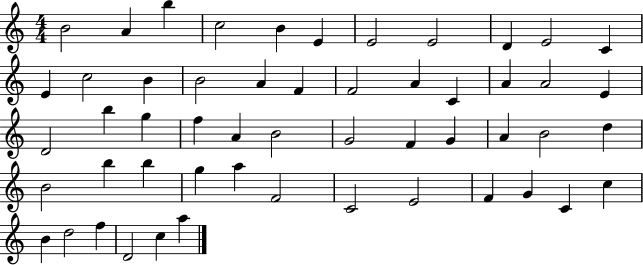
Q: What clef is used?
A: treble